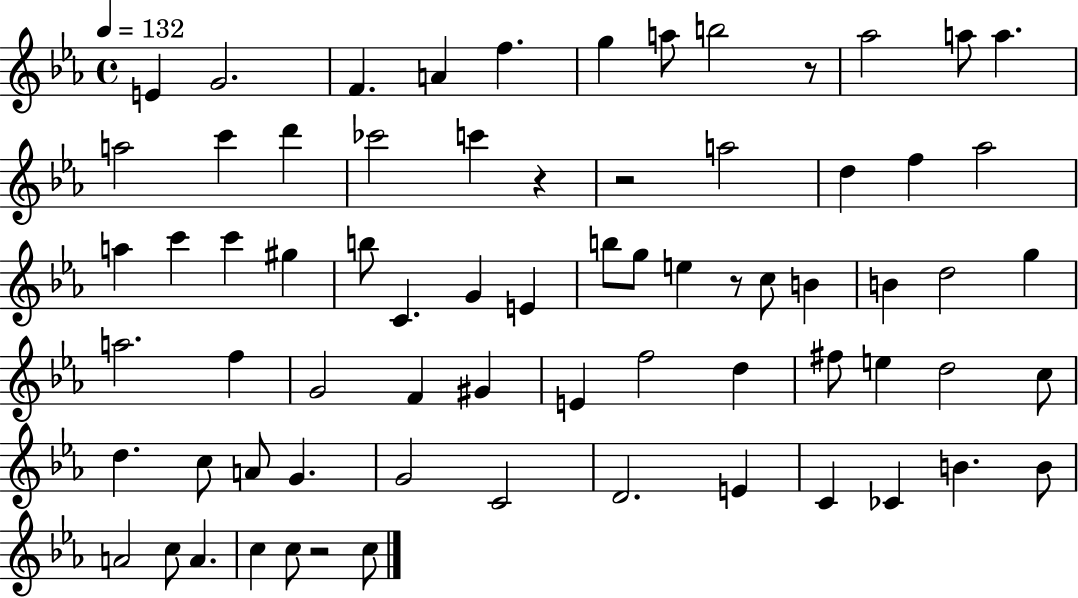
X:1
T:
M:C
L:1/8
Q:1/4=132
K:Eb
=E2 G6 | F3 =A2 f3 | g2 =a =b4 z | a4 =a =a3 |
=a4 c'2 d'2 | _c'4 =c'2 z2 | z4 =a4 | d2 f2 a4 |
=a2 c'2 c'2 ^g2 | =b C3 G2 =E2 | =b g =e2 z c =B2 | =B2 d4 g2 |
=a6 f2 | G4 F2 ^G2 | =E2 f4 d2 | ^f =e2 d4 c |
d3 c =A G3 | G4 C4 | D6 =E2 | C2 _C2 =B3 =B |
=A4 c =A3 | c2 c z4 c |]